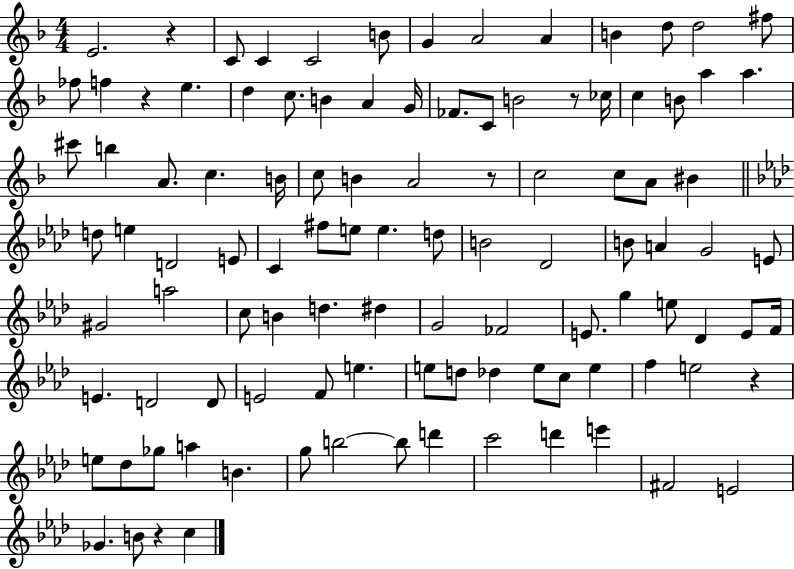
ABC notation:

X:1
T:
M:4/4
L:1/8
K:F
E6 z2 | C C2 C4 =B | G2 A4 A2 | =B2 d d4 ^f |
_f =f2 z2 e3 | d2 c3/2 =B2 A2 G/2 | _F3/2 C =B4 z _c/2 | c2 =B a2 a3 |
^c' =b2 A3/2 =c3 =B/2 | c =B2 A4 z | c4 c A ^B2 ||
K:Fm
=d =e2 =D4 =E | C2 ^f =e =e3 =d | =B4 D4 | =B =A2 G4 =E |
^G4 =a4 | c =B2 =d3 ^d2 | G4 _F4 | =E3/2 g2 =e D2 =E F/2 |
=E3 =D4 =D | =E4 F =e3 | =e =d _d2 =e c =e2 | f2 =e4 z2 |
=e d _g =a2 =B3 | g =b4- =b =d'2 | c'4 =d'2 =e'2 | ^F4 =E4 |
_G3 =B z2 c2 |]